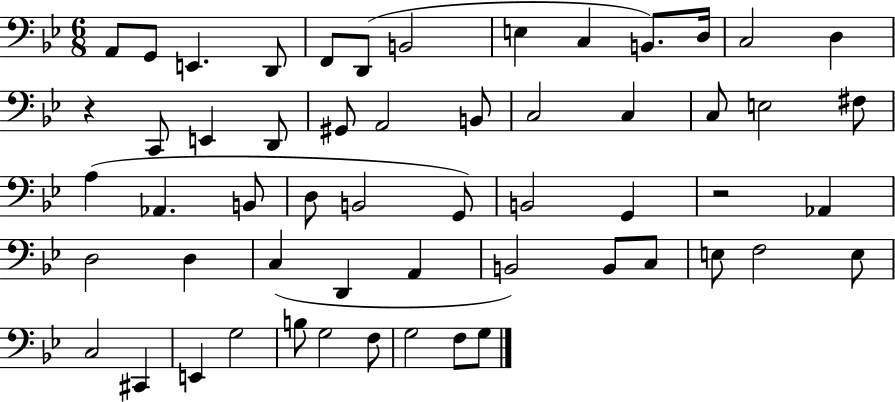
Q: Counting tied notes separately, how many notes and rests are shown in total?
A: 56